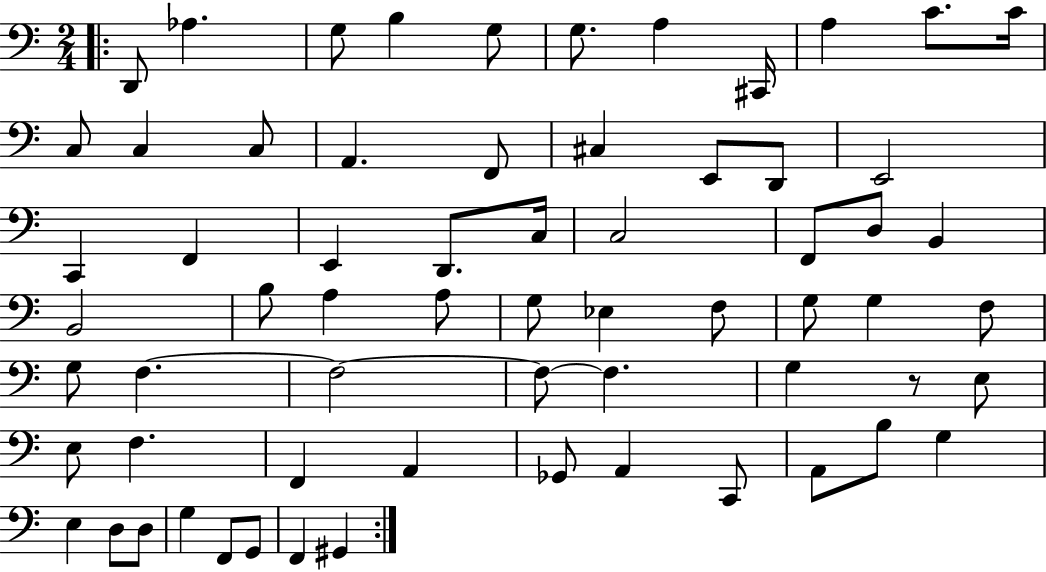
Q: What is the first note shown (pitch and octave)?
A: D2